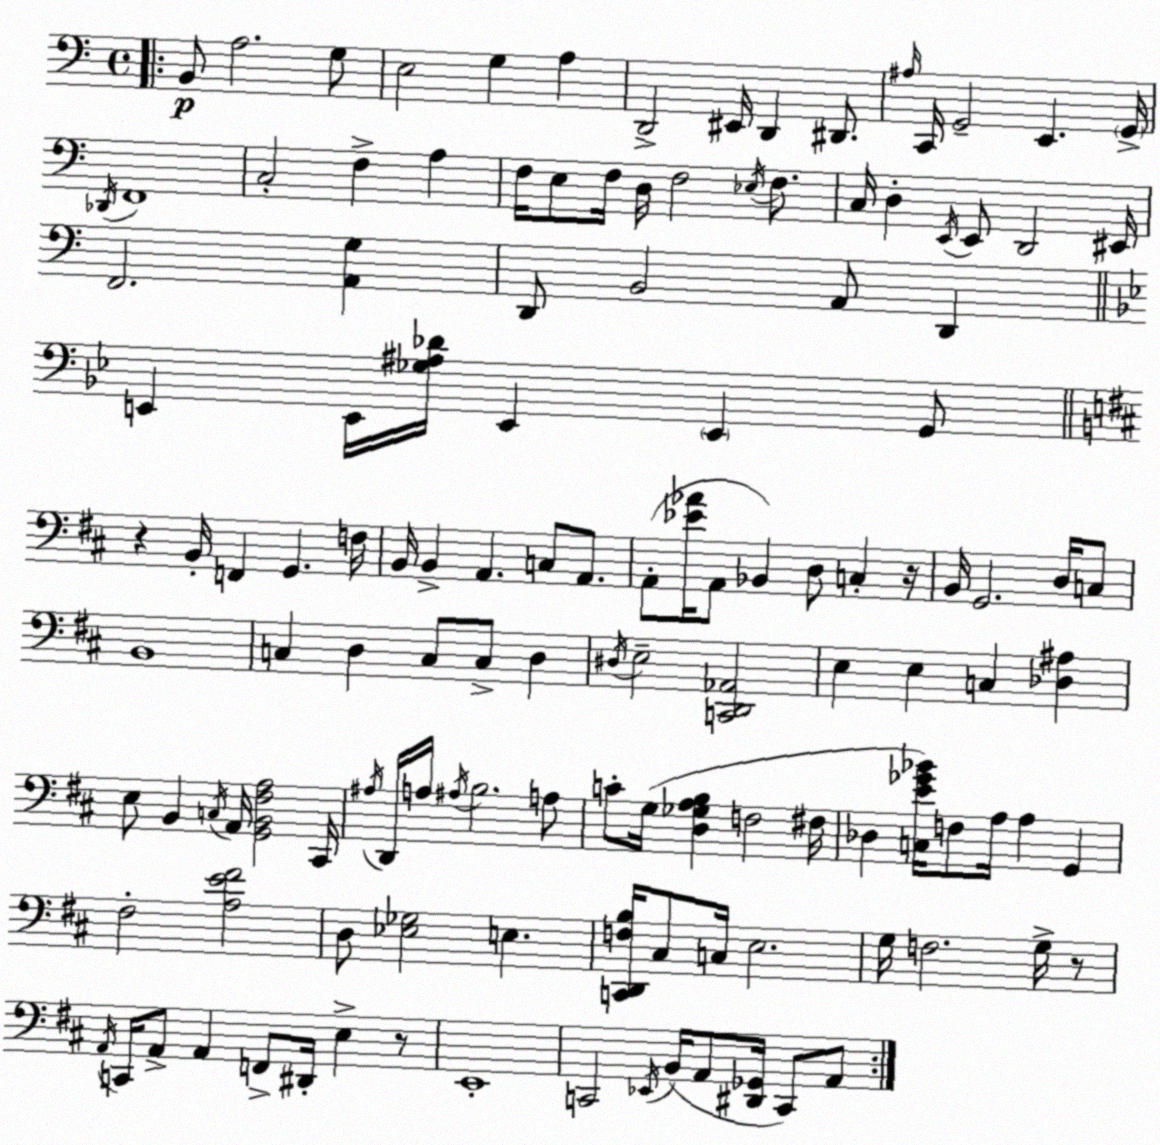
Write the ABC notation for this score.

X:1
T:
M:C
L:1/8
K:C clef=bass
|: !p!B,, A,6 G, | E,4 G,2 A,2 | !accent!D,,4 ^E,,/2 D,,2 ^D,,3/2 | {^A,/2} C,,/2 !tenuto!G,,4 E,,3 !accent!G,,/2 |
{/_D,,/2} F,,8 | .C,4 !accent!F,2 A,2 | F,/2 E, F,/2 D,/2 F,4 {/_E,/2} F,3/2 | C,/2 .D,2 {/E,,/2} E,, D,,4 ^E,,/2 |
F,,6 [A,,G,]2 | D,, B,,4 A,, D,,2 ||
K:Bb clef=bass
=E,,2 =E,,/2 [_G,^A,_D]/2 =E,,2 =E,,2 =G,, ||
K:D clef=bass
z2 .B,,/2 =F,,2 G,,3 =F,/2 | B,,/2 !accent!B,,2 A,,3 =C, A,,3/2 | (.A,, [_E_A]/2 =A,, _B,,2) D, .=C,2 z/2 | B,,/2 G,,6 D,/2 =C, |
B,,8 | =C,2 D,2 =C, !accent!=C, D,2 | {/^D,/2} !tenuto!E,4 [=C,,=D,,_A,,]4 | E,2 E,2 =C,2 [_D,^A,]2 |
E, B,,2 {/=C,/2} A,,/2 [G,,B,,F,A,]4 ^C,,/2 | {/^A,/2} D,,/2 =A,/2 {/^A,/2} B,6 =A, | .=C (G,/2 [D,_G,A,B,]2 =F,4 ^F,/2 | _D,2 [=C,E_G_B]/2) =F, A,/2 A,2 =G,,2 |
.F,4 [A,EF]4 | D, [_E,_G,]4 =E,3 | [=C,,D,,=F,B,]/2 ^C, =C,/2 E,6 | G,/2 =F,6 !accent!G,/2 z |
{/A,,/2} =C,,/2 !accent!A,, A,,2 !accent!=F,, .^D,,/2 !accent!E,2 z | .E,,8 | =C,,4 {/_E,,/2} (B,,/2 A,, [^D,,_G,,]/2 =C,,) A,, :|